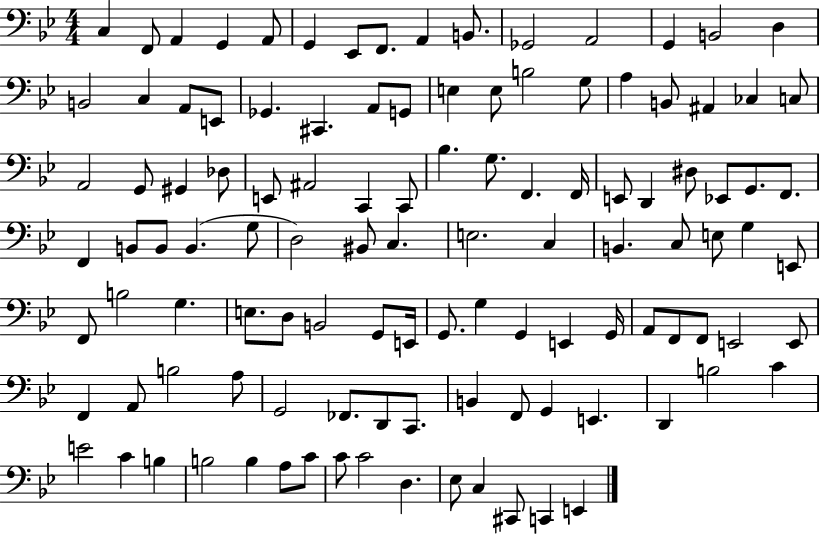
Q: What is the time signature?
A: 4/4